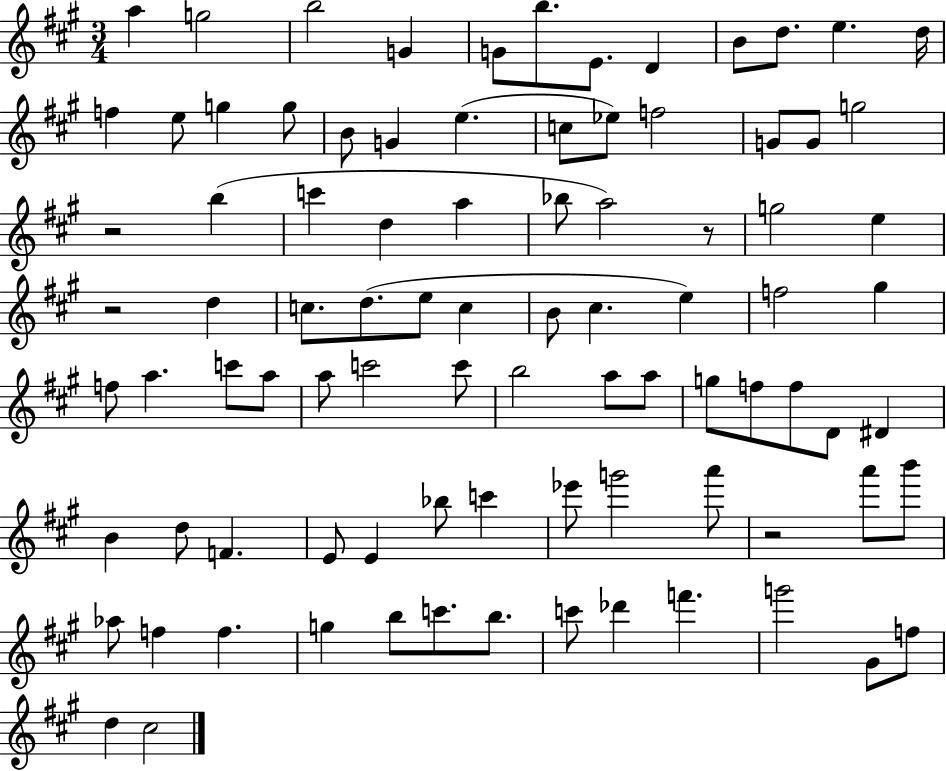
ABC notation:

X:1
T:
M:3/4
L:1/8
K:A
a2 =g4 | b4 =G2 | =G b3/2 E3/2 D2 | B d3/2 e3 d/2 |
=f2 e =g2 =g | B =G2 (e3 | =c _e) =f4 | =G =G =g4 |
z4 (b2 | =c'2 d2 a2 | _b a4) z | =g4 e2 |
z4 d2 | =c3/2 (d3/2 e =c2 | B c3 e2) | =f4 g2 |
=f a3 =c' a | a =c'4 =c' | b4 a a | =g =f =f D ^D2 |
B2 d =F3 | E E2 _b =c'2 | _e' =g'4 a' | z4 a' b' |
_a =f2 =f3 | =g2 b =c'3/2 b3/2 | =c' _d'2 =f'3 | =g'4 ^G =f |
d2 c4 |]